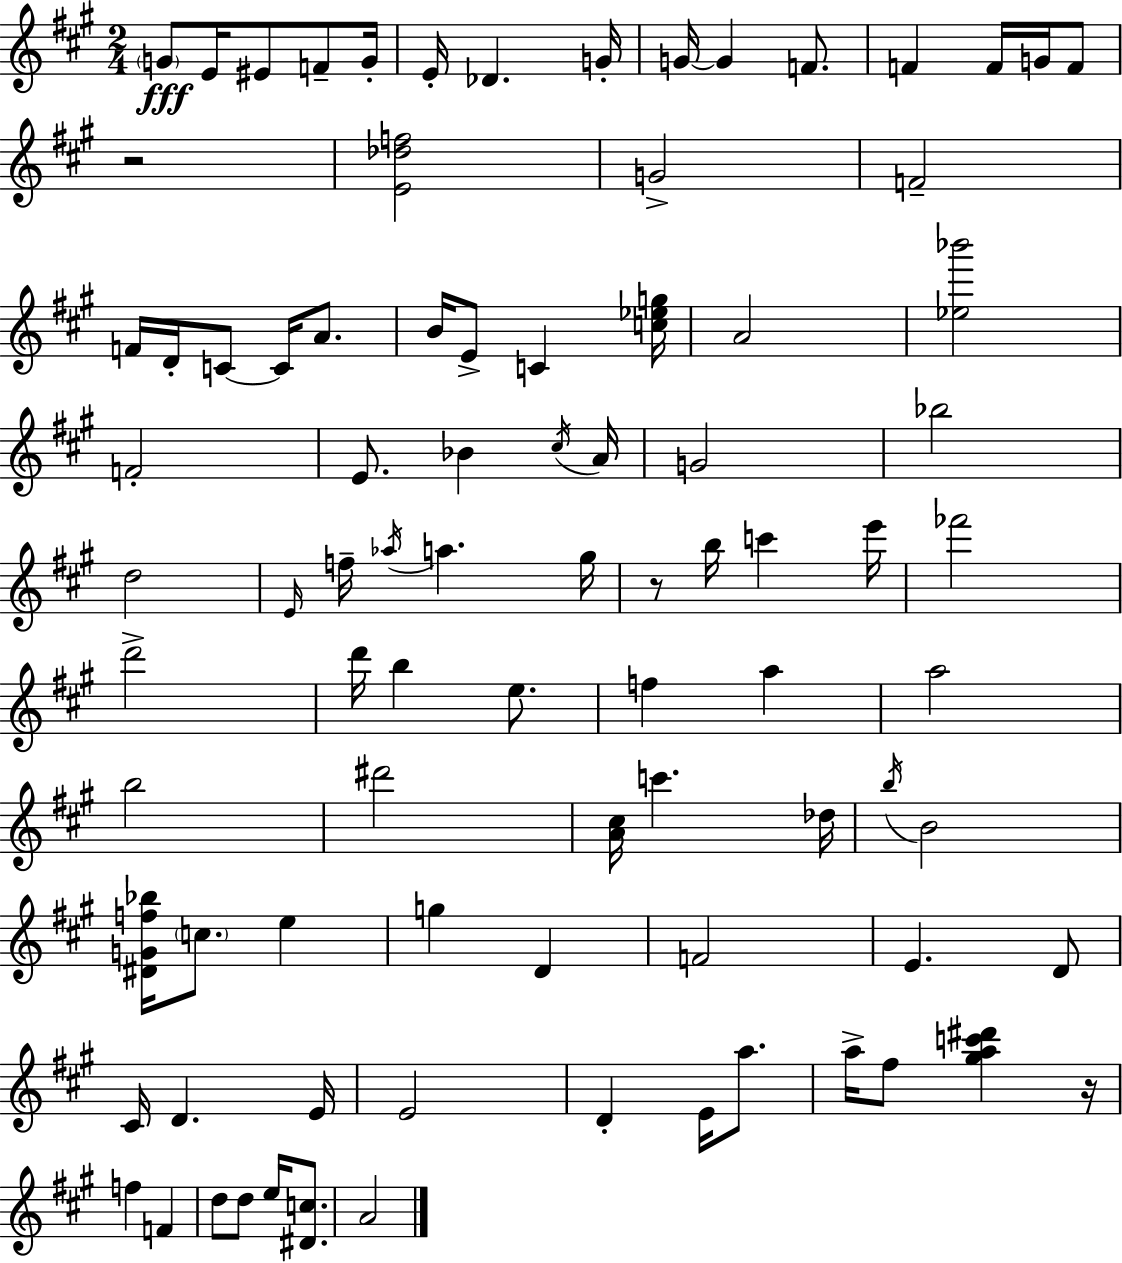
X:1
T:
M:2/4
L:1/8
K:A
!fff!=G E/2 ^E !tenuto!=F .=G/2 | .E/2 _D3 .=G/2 | =G/2- =G2 =F3/2 | =F2 =F/2 =G/2 =F |
z4 | [E_d=f]4 | !accent!=G4 | !tenuto!=F4 |
=F/2 .D/2 =C- =C/2 A3/2 | B/2 !accent!E =C2 [=c_e=g]/2 | A4 | [_e_b']4 |
.=F4 | E3/2 _B2 {/c/2} A/2 | =G4 | _b4 |
d4 | {E/2} !tenuto!=f/2 {/_a/2} =a3 g/2 | z b/2 =c'2 e'/2 | _f'4 |
!accent!d'4 | d'/2 b2 e3/2 | =f2 a2 | a4 |
b4 | ^d'4 | [Ac]/2 =c'3 _d/2 | {/b/2} B4 |
[^D=G=f_b]/2 =c3/2 e2 | =g2 D2 | =F4 | E3 D |
C/2 D3 E/2 | E4 | .D2 E/2 a3/2 | !accent!a/2 f [ga=c'^d']2 z/2 |
=f2 =F2 | d d e/2 [^D=c]3/2 | A4 |]